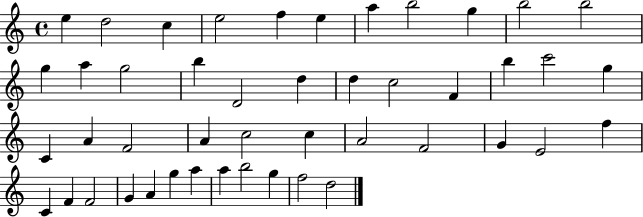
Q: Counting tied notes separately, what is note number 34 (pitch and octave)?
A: F5